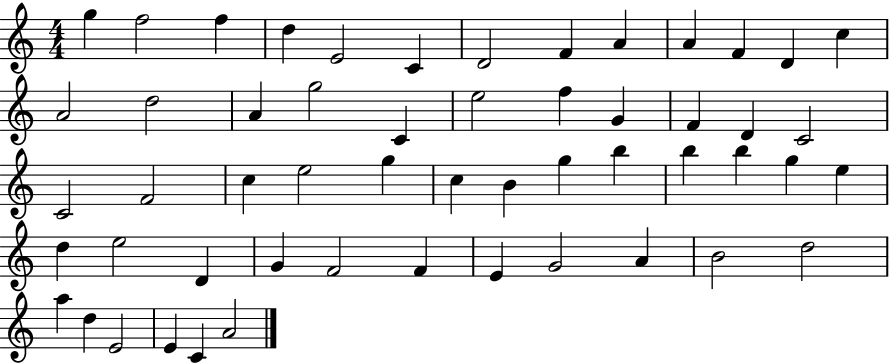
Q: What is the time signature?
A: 4/4